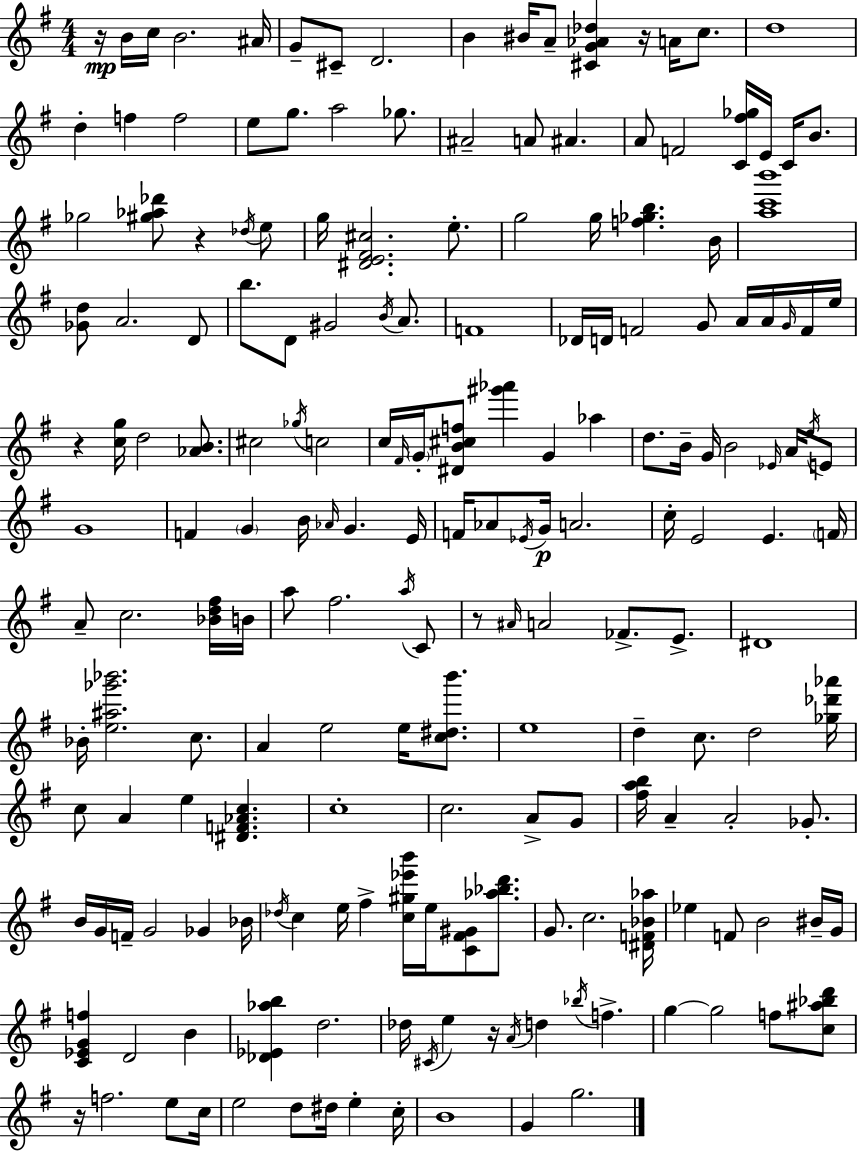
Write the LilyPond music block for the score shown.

{
  \clef treble
  \numericTimeSignature
  \time 4/4
  \key g \major
  r16\mp b'16 c''16 b'2. ais'16 | g'8-- cis'8-- d'2. | b'4 bis'16 a'8-- <cis' g' aes' des''>4 r16 a'16 c''8. | d''1 | \break d''4-. f''4 f''2 | e''8 g''8. a''2 ges''8. | ais'2-- a'8 ais'4. | a'8 f'2 <c' fis'' ges''>16 e'16 c'16 b'8. | \break ges''2 <gis'' aes'' des'''>8 r4 \acciaccatura { des''16 } e''8 | g''16 <dis' e' fis' cis''>2. e''8.-. | g''2 g''16 <f'' ges'' b''>4. b'16 | <a'' c''' b'''>1 | \break <ges' d''>8 a'2. d'8 | b''8. d'8 gis'2 \acciaccatura { b'16 } a'8. | f'1 | des'16 d'16 f'2 g'8 a'16 a'16 \grace { g'16 } f'16 e''16 | \break r4 <c'' g''>16 d''2 <aes' b'>8. | cis''2 \acciaccatura { ges''16 } c''2 | c''16 \grace { fis'16 } \parenthesize g'16-. <dis' b' cis'' f''>8 <gis''' aes'''>4 g'4 aes''4 | d''8. b'16-- g'16 b'2 \grace { ees'16 } a'16 \acciaccatura { e''16 } e'8 | \break g'1 | f'4 \parenthesize g'4 b'16 \grace { aes'16 } g'4. e'16 | f'16 aes'8 \acciaccatura { ees'16 } g'16\p a'2. | c''16-. e'2 e'4. \parenthesize f'16 | \break a'8-- c''2. <bes' d'' fis''>16 b'16 | a''8 fis''2. \acciaccatura { a''16 } c'8 | r8 \grace { ais'16 } a'2 fes'8.-> e'8.-> | dis'1 | \break bes'16-. <e'' ais'' ges''' bes'''>2. c''8. | a'4 e''2 e''16 <c'' dis'' b'''>8. | e''1 | d''4-- c''8. d''2 <ges'' des''' aes'''>16 | \break c''8 a'4 e''4 <dis' f' aes' c''>4. | c''1-. | c''2. a'8-> g'8 | <fis'' a'' b''>16 a'4-- a'2-. ges'8.-. | \break b'16 g'16 f'16-- g'2 ges'4 bes'16 | \acciaccatura { des''16 } c''4 e''16 fis''4-> <c'' gis'' ees''' b'''>16 e''16 <c' fis' gis'>8 <aes'' bes'' d'''>8. | g'8. c''2. <dis' f' bes' aes''>16 | ees''4 f'8 b'2 bis'16-- g'16 | \break <c' ees' g' f''>4 d'2 b'4 | <des' ees' aes'' b''>4 d''2. | des''16 \acciaccatura { cis'16 } e''4 r16 \acciaccatura { a'16 } d''4 \acciaccatura { bes''16 } f''4.-> | g''4~ g''2 f''8 <c'' ais'' bes'' d'''>8 | \break r16 f''2. e''8 c''16 | e''2 d''8 dis''16 e''4-. c''16-. | b'1 | g'4 g''2. | \break \bar "|."
}